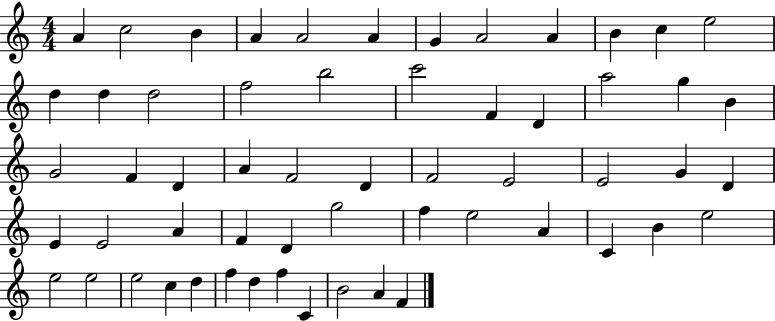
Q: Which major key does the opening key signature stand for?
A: C major